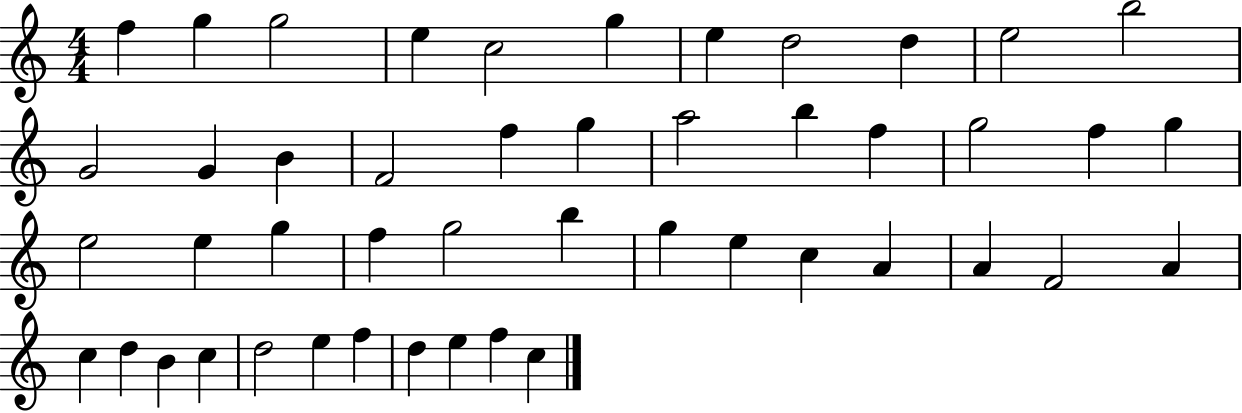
{
  \clef treble
  \numericTimeSignature
  \time 4/4
  \key c \major
  f''4 g''4 g''2 | e''4 c''2 g''4 | e''4 d''2 d''4 | e''2 b''2 | \break g'2 g'4 b'4 | f'2 f''4 g''4 | a''2 b''4 f''4 | g''2 f''4 g''4 | \break e''2 e''4 g''4 | f''4 g''2 b''4 | g''4 e''4 c''4 a'4 | a'4 f'2 a'4 | \break c''4 d''4 b'4 c''4 | d''2 e''4 f''4 | d''4 e''4 f''4 c''4 | \bar "|."
}